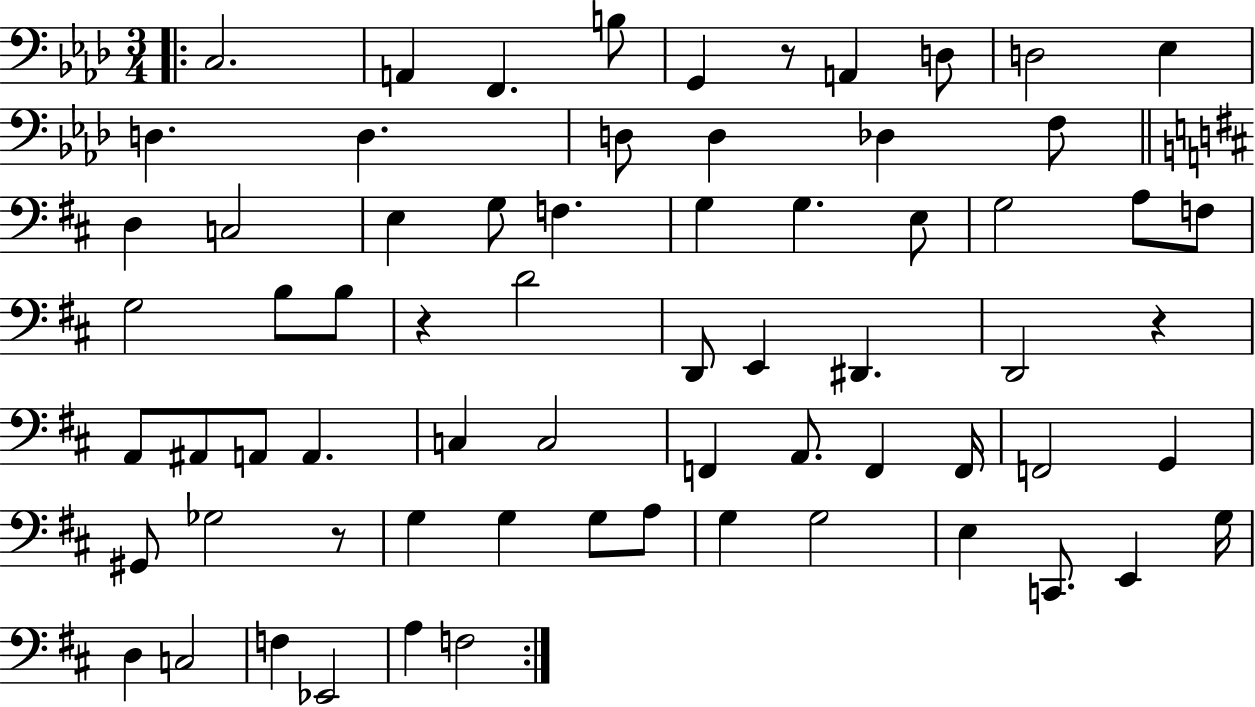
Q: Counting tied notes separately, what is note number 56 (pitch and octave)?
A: C2